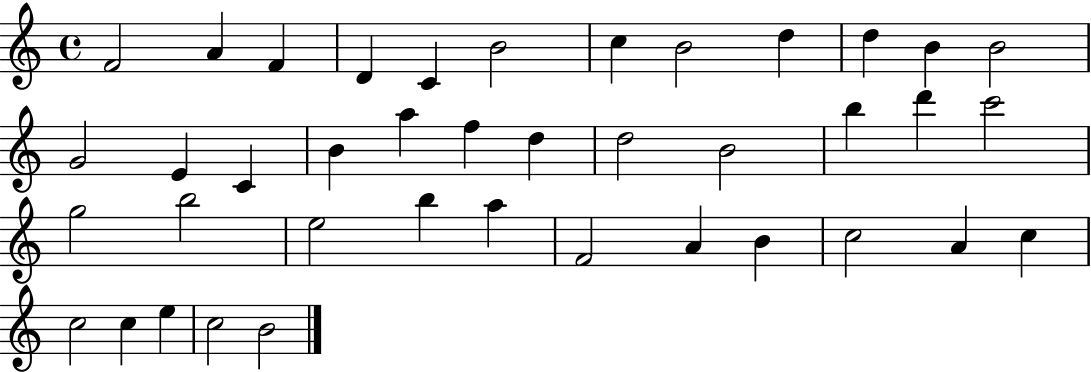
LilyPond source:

{
  \clef treble
  \time 4/4
  \defaultTimeSignature
  \key c \major
  f'2 a'4 f'4 | d'4 c'4 b'2 | c''4 b'2 d''4 | d''4 b'4 b'2 | \break g'2 e'4 c'4 | b'4 a''4 f''4 d''4 | d''2 b'2 | b''4 d'''4 c'''2 | \break g''2 b''2 | e''2 b''4 a''4 | f'2 a'4 b'4 | c''2 a'4 c''4 | \break c''2 c''4 e''4 | c''2 b'2 | \bar "|."
}